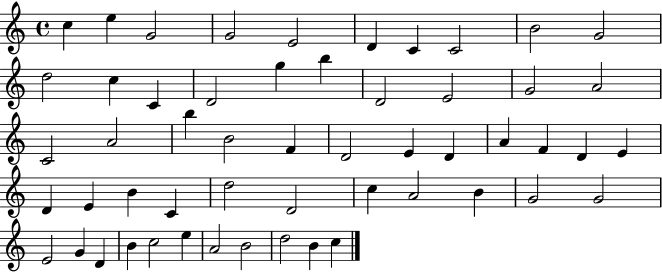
C5/q E5/q G4/h G4/h E4/h D4/q C4/q C4/h B4/h G4/h D5/h C5/q C4/q D4/h G5/q B5/q D4/h E4/h G4/h A4/h C4/h A4/h B5/q B4/h F4/q D4/h E4/q D4/q A4/q F4/q D4/q E4/q D4/q E4/q B4/q C4/q D5/h D4/h C5/q A4/h B4/q G4/h G4/h E4/h G4/q D4/q B4/q C5/h E5/q A4/h B4/h D5/h B4/q C5/q